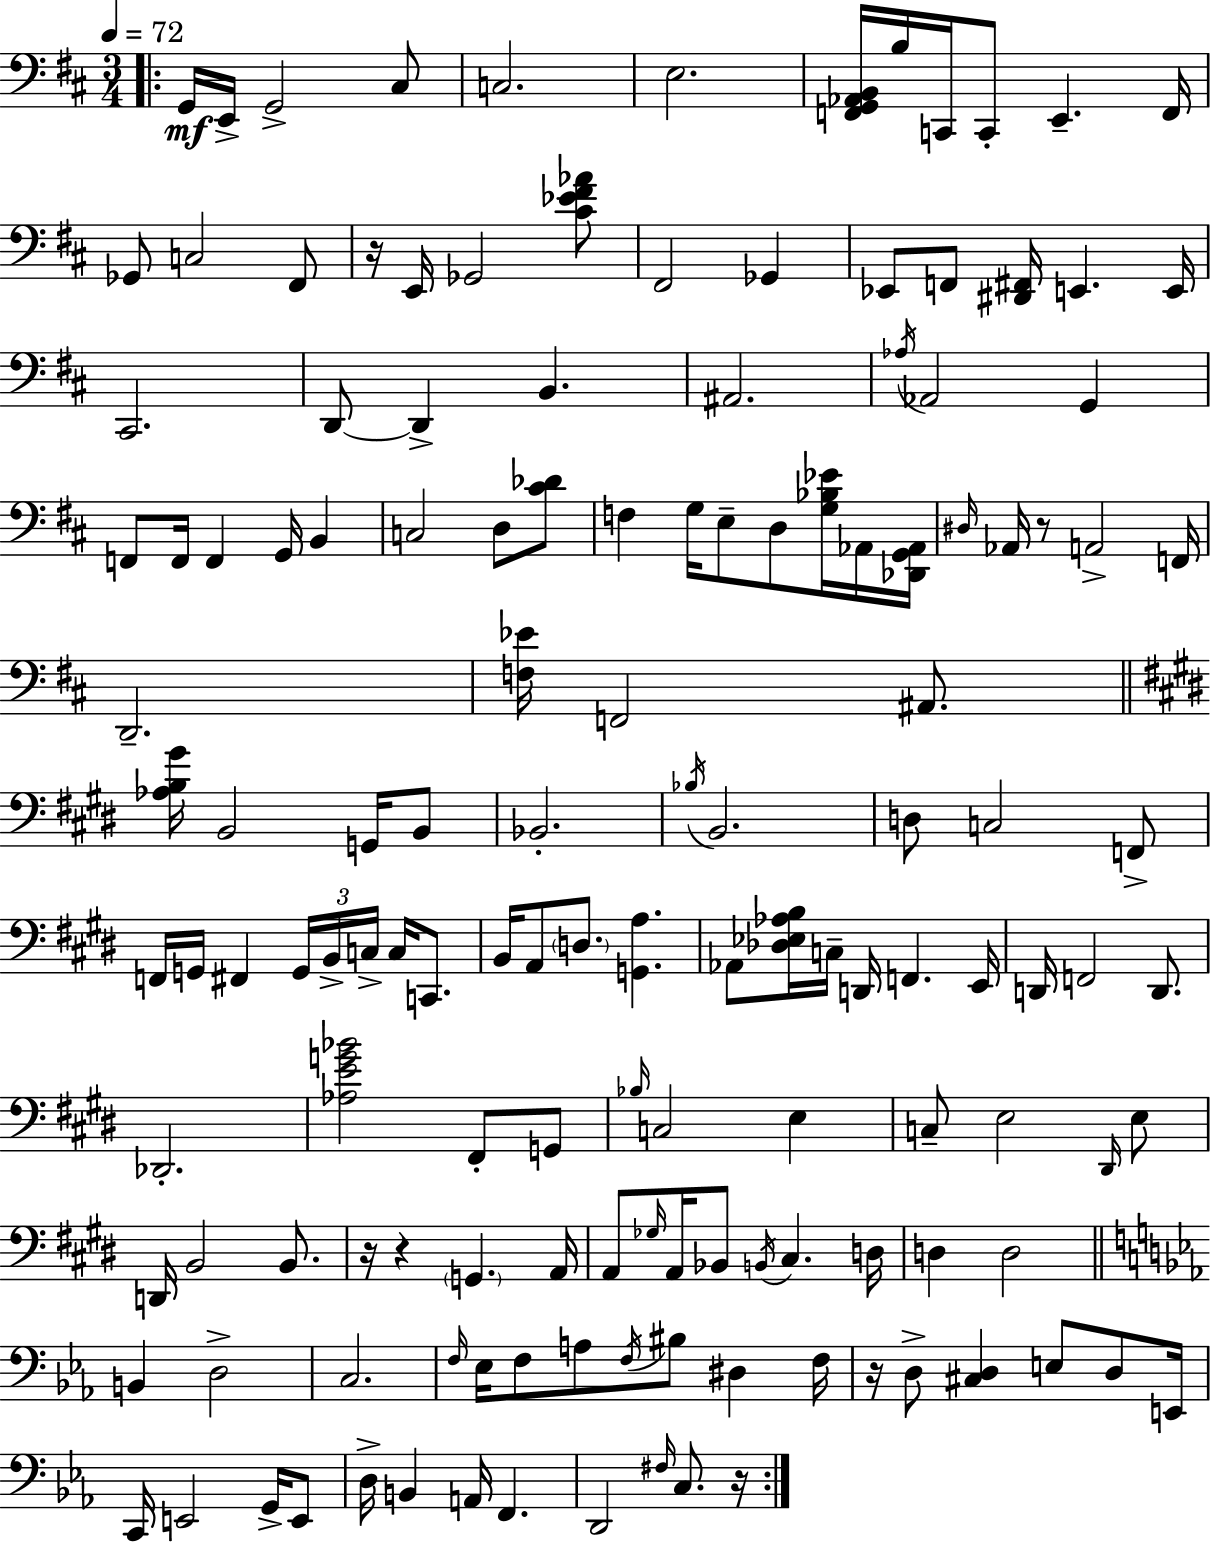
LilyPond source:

{
  \clef bass
  \numericTimeSignature
  \time 3/4
  \key d \major
  \tempo 4 = 72
  \repeat volta 2 { \bar ".|:" g,16\mf e,16-> g,2-> cis8 | c2. | e2. | <f, g, aes, b,>16 b16 c,16 c,8-. e,4.-- f,16 | \break ges,8 c2 fis,8 | r16 e,16 ges,2 <cis' ees' fis' aes'>8 | fis,2 ges,4 | ees,8 f,8 <dis, fis,>16 e,4. e,16 | \break cis,2. | d,8~ d,4-> b,4. | ais,2. | \acciaccatura { aes16 } aes,2 g,4 | \break f,8 f,16 f,4 g,16 b,4 | c2 d8 <cis' des'>8 | f4 g16 e8-- d8 <g bes ees'>16 aes,16 <des, g, aes,>16 | \grace { dis16 } aes,16 r8 a,2-> f,16 | \break d,2.-- | <f ees'>16 f,2 ais,8. | \bar "||" \break \key e \major <aes b gis'>16 b,2 g,16 b,8 | bes,2.-. | \acciaccatura { bes16 } b,2. | d8 c2 f,8-> | \break f,16 g,16 fis,4 \tuplet 3/2 { g,16 b,16-> c16-> } c16 c,8. | b,16 a,8 \parenthesize d8. <g, a>4. | aes,8 <des ees aes b>16 c16-- d,16 f,4. e,16 | d,16 f,2 d,8. | \break des,2.-. | <aes e' g' bes'>2 fis,8-. g,8 | \grace { bes16 } c2 e4 | c8-- e2 \grace { dis,16 } e8 | \break d,16 b,2 b,8. | r16 r4 \parenthesize g,4. a,16 | a,8 \grace { ges16 } a,16 bes,8 \acciaccatura { b,16 } cis4. d16 | d4 d2 | \break \bar "||" \break \key c \minor b,4 d2-> | c2. | \grace { f16 } ees16 f8 a8 \acciaccatura { f16 } bis8 dis4 f16 | r16 d8-> <cis d>4 e8 d8 e,16 | \break c,16 e,2 g,16-> e,8 | d16-> b,4 a,16 f,4. | d,2 \grace { fis16 } c8. r16 | }
}